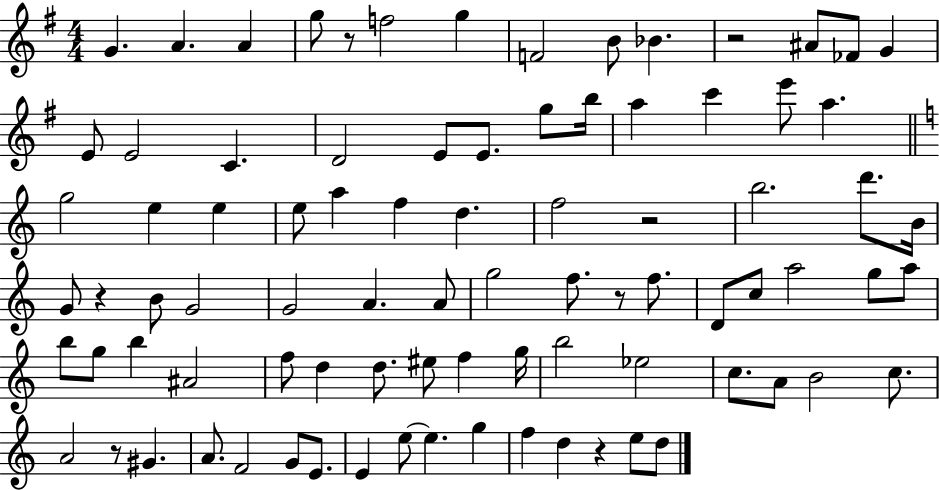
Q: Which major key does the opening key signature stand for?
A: G major